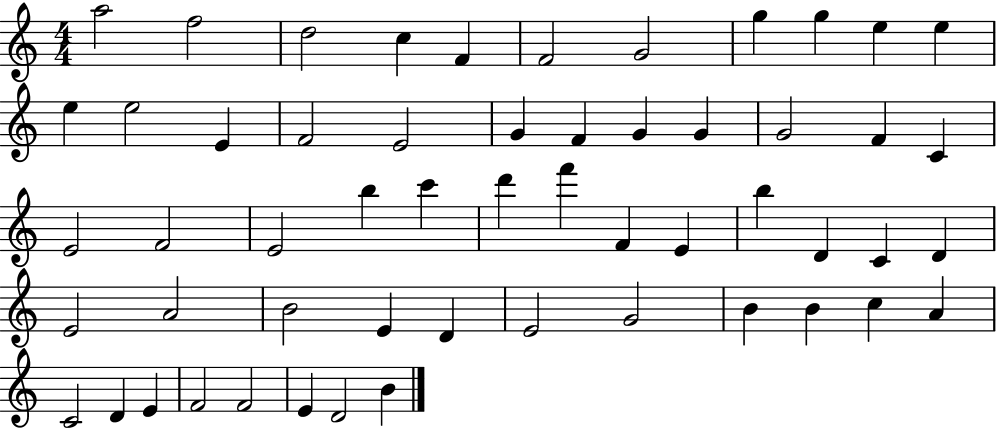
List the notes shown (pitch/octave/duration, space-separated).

A5/h F5/h D5/h C5/q F4/q F4/h G4/h G5/q G5/q E5/q E5/q E5/q E5/h E4/q F4/h E4/h G4/q F4/q G4/q G4/q G4/h F4/q C4/q E4/h F4/h E4/h B5/q C6/q D6/q F6/q F4/q E4/q B5/q D4/q C4/q D4/q E4/h A4/h B4/h E4/q D4/q E4/h G4/h B4/q B4/q C5/q A4/q C4/h D4/q E4/q F4/h F4/h E4/q D4/h B4/q